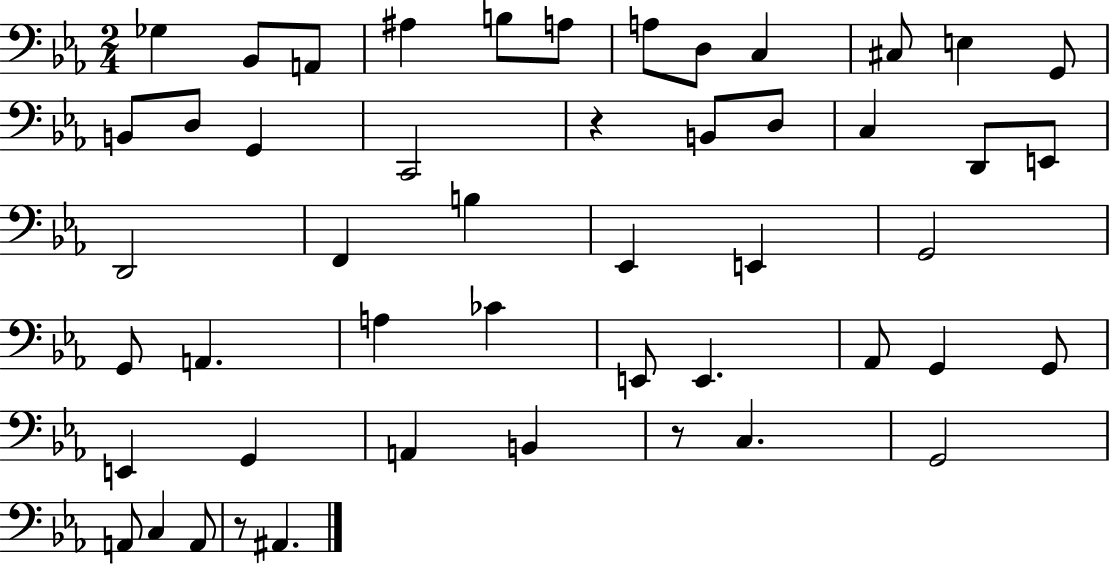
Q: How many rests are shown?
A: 3